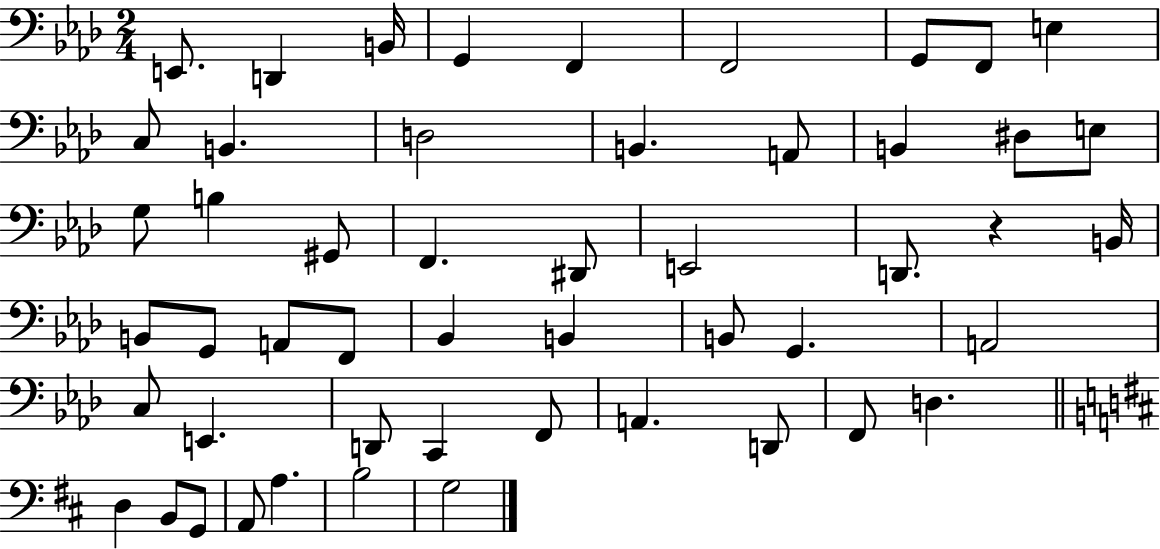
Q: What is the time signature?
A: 2/4